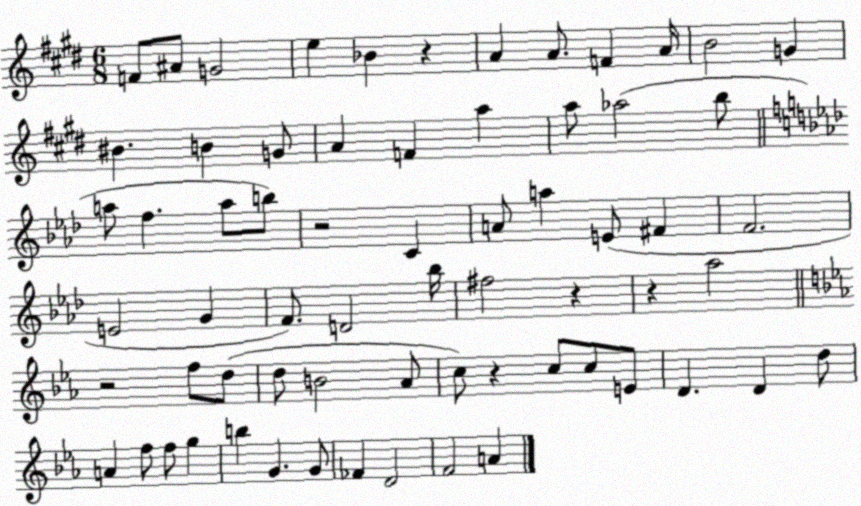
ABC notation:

X:1
T:
M:6/8
L:1/8
K:E
=F ^A =G4 | e2 _B2 z2 | A2 A3/2 =F2 A/2 | B4 =G2 |
^B3 =B2 =G | A2 =F2 a2 | a (_a4 b ||
K:Fm
=a f3 =a =b) | z4 C2 | =A =a2 (=E ^F2 | F6 |
=E4 G2 | F3/2) =D4 b/2 | ^f4 z2 | z2 a4 ||
K:Cm
z4 f (d | d =B4 A | c) z2 c c =E | D3 D2 d |
=A2 f f g2 | =b2 G3 G | _F2 D4 | F4 =A2 |]